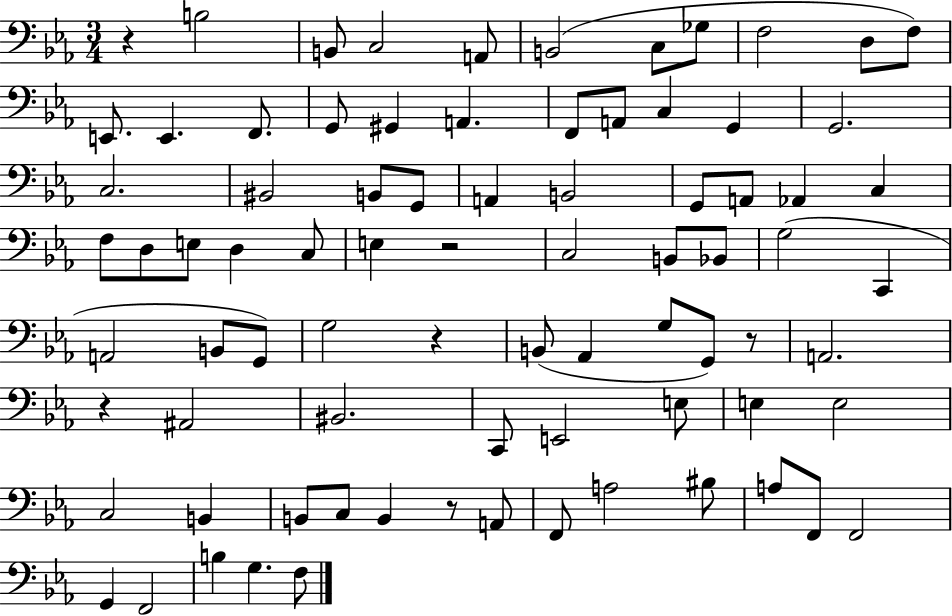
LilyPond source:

{
  \clef bass
  \numericTimeSignature
  \time 3/4
  \key ees \major
  r4 b2 | b,8 c2 a,8 | b,2( c8 ges8 | f2 d8 f8) | \break e,8. e,4. f,8. | g,8 gis,4 a,4. | f,8 a,8 c4 g,4 | g,2. | \break c2. | bis,2 b,8 g,8 | a,4 b,2 | g,8 a,8 aes,4 c4 | \break f8 d8 e8 d4 c8 | e4 r2 | c2 b,8 bes,8 | g2( c,4 | \break a,2 b,8 g,8) | g2 r4 | b,8( aes,4 g8 g,8) r8 | a,2. | \break r4 ais,2 | bis,2. | c,8 e,2 e8 | e4 e2 | \break c2 b,4 | b,8 c8 b,4 r8 a,8 | f,8 a2 bis8 | a8 f,8 f,2 | \break g,4 f,2 | b4 g4. f8 | \bar "|."
}